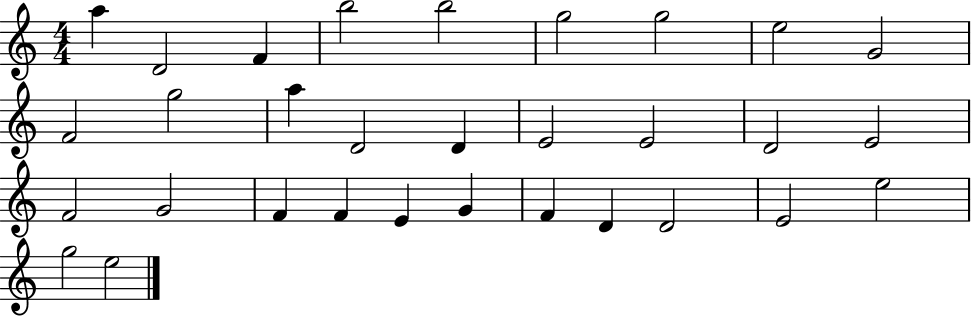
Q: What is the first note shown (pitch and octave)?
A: A5